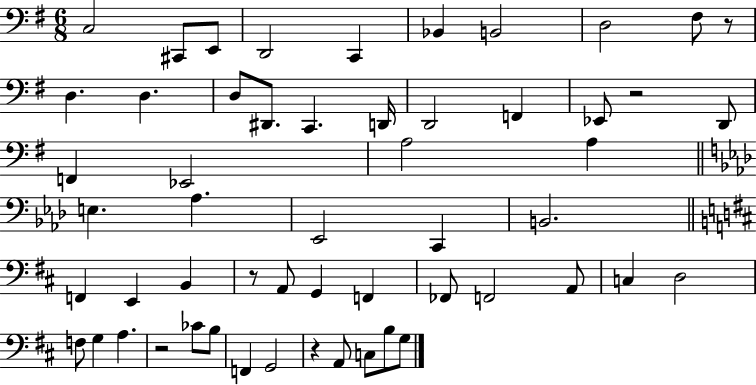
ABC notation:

X:1
T:
M:6/8
L:1/8
K:G clef=bass
C,4 ^C,, E,, | D,,4 C,,2 | _B,,2 =B,,4 | D,4 F, z |
D,3 D,3 | D, ^D,,3/2 C,,3 =D,,/2 | D,,4 =F,,2 | _E,, z4 D,, |
=F,,2 _E,,4 | A,4 A,2 ||
K:Ab clef=bass
=E,3 A,3 | E,,4 C,,2 | =B,,6 ||
K:Bm clef=bass
=F,,2 E,,2 B,,2 | z A,, G,,2 =F,,2 | _F,, =F,,4 A,, | =C,2 D,4 |
=F, G,2 A,3 | z4 _C B, | =F,,2 G,,4 | z2 A,, =C, B, G, |]